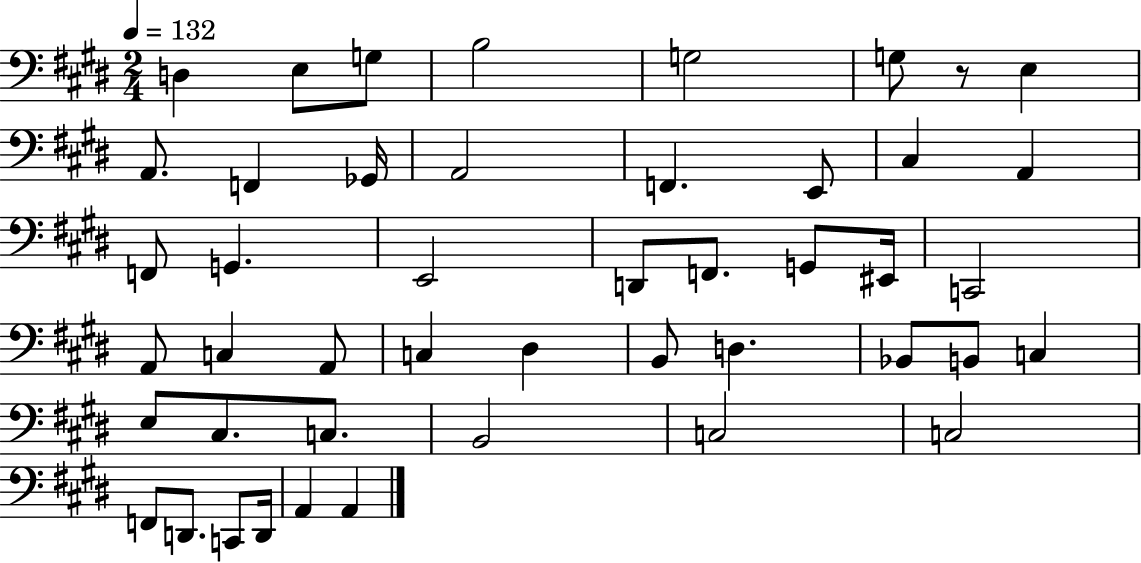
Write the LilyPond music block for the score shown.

{
  \clef bass
  \numericTimeSignature
  \time 2/4
  \key e \major
  \tempo 4 = 132
  d4 e8 g8 | b2 | g2 | g8 r8 e4 | \break a,8. f,4 ges,16 | a,2 | f,4. e,8 | cis4 a,4 | \break f,8 g,4. | e,2 | d,8 f,8. g,8 eis,16 | c,2 | \break a,8 c4 a,8 | c4 dis4 | b,8 d4. | bes,8 b,8 c4 | \break e8 cis8. c8. | b,2 | c2 | c2 | \break f,8 d,8. c,8 d,16 | a,4 a,4 | \bar "|."
}